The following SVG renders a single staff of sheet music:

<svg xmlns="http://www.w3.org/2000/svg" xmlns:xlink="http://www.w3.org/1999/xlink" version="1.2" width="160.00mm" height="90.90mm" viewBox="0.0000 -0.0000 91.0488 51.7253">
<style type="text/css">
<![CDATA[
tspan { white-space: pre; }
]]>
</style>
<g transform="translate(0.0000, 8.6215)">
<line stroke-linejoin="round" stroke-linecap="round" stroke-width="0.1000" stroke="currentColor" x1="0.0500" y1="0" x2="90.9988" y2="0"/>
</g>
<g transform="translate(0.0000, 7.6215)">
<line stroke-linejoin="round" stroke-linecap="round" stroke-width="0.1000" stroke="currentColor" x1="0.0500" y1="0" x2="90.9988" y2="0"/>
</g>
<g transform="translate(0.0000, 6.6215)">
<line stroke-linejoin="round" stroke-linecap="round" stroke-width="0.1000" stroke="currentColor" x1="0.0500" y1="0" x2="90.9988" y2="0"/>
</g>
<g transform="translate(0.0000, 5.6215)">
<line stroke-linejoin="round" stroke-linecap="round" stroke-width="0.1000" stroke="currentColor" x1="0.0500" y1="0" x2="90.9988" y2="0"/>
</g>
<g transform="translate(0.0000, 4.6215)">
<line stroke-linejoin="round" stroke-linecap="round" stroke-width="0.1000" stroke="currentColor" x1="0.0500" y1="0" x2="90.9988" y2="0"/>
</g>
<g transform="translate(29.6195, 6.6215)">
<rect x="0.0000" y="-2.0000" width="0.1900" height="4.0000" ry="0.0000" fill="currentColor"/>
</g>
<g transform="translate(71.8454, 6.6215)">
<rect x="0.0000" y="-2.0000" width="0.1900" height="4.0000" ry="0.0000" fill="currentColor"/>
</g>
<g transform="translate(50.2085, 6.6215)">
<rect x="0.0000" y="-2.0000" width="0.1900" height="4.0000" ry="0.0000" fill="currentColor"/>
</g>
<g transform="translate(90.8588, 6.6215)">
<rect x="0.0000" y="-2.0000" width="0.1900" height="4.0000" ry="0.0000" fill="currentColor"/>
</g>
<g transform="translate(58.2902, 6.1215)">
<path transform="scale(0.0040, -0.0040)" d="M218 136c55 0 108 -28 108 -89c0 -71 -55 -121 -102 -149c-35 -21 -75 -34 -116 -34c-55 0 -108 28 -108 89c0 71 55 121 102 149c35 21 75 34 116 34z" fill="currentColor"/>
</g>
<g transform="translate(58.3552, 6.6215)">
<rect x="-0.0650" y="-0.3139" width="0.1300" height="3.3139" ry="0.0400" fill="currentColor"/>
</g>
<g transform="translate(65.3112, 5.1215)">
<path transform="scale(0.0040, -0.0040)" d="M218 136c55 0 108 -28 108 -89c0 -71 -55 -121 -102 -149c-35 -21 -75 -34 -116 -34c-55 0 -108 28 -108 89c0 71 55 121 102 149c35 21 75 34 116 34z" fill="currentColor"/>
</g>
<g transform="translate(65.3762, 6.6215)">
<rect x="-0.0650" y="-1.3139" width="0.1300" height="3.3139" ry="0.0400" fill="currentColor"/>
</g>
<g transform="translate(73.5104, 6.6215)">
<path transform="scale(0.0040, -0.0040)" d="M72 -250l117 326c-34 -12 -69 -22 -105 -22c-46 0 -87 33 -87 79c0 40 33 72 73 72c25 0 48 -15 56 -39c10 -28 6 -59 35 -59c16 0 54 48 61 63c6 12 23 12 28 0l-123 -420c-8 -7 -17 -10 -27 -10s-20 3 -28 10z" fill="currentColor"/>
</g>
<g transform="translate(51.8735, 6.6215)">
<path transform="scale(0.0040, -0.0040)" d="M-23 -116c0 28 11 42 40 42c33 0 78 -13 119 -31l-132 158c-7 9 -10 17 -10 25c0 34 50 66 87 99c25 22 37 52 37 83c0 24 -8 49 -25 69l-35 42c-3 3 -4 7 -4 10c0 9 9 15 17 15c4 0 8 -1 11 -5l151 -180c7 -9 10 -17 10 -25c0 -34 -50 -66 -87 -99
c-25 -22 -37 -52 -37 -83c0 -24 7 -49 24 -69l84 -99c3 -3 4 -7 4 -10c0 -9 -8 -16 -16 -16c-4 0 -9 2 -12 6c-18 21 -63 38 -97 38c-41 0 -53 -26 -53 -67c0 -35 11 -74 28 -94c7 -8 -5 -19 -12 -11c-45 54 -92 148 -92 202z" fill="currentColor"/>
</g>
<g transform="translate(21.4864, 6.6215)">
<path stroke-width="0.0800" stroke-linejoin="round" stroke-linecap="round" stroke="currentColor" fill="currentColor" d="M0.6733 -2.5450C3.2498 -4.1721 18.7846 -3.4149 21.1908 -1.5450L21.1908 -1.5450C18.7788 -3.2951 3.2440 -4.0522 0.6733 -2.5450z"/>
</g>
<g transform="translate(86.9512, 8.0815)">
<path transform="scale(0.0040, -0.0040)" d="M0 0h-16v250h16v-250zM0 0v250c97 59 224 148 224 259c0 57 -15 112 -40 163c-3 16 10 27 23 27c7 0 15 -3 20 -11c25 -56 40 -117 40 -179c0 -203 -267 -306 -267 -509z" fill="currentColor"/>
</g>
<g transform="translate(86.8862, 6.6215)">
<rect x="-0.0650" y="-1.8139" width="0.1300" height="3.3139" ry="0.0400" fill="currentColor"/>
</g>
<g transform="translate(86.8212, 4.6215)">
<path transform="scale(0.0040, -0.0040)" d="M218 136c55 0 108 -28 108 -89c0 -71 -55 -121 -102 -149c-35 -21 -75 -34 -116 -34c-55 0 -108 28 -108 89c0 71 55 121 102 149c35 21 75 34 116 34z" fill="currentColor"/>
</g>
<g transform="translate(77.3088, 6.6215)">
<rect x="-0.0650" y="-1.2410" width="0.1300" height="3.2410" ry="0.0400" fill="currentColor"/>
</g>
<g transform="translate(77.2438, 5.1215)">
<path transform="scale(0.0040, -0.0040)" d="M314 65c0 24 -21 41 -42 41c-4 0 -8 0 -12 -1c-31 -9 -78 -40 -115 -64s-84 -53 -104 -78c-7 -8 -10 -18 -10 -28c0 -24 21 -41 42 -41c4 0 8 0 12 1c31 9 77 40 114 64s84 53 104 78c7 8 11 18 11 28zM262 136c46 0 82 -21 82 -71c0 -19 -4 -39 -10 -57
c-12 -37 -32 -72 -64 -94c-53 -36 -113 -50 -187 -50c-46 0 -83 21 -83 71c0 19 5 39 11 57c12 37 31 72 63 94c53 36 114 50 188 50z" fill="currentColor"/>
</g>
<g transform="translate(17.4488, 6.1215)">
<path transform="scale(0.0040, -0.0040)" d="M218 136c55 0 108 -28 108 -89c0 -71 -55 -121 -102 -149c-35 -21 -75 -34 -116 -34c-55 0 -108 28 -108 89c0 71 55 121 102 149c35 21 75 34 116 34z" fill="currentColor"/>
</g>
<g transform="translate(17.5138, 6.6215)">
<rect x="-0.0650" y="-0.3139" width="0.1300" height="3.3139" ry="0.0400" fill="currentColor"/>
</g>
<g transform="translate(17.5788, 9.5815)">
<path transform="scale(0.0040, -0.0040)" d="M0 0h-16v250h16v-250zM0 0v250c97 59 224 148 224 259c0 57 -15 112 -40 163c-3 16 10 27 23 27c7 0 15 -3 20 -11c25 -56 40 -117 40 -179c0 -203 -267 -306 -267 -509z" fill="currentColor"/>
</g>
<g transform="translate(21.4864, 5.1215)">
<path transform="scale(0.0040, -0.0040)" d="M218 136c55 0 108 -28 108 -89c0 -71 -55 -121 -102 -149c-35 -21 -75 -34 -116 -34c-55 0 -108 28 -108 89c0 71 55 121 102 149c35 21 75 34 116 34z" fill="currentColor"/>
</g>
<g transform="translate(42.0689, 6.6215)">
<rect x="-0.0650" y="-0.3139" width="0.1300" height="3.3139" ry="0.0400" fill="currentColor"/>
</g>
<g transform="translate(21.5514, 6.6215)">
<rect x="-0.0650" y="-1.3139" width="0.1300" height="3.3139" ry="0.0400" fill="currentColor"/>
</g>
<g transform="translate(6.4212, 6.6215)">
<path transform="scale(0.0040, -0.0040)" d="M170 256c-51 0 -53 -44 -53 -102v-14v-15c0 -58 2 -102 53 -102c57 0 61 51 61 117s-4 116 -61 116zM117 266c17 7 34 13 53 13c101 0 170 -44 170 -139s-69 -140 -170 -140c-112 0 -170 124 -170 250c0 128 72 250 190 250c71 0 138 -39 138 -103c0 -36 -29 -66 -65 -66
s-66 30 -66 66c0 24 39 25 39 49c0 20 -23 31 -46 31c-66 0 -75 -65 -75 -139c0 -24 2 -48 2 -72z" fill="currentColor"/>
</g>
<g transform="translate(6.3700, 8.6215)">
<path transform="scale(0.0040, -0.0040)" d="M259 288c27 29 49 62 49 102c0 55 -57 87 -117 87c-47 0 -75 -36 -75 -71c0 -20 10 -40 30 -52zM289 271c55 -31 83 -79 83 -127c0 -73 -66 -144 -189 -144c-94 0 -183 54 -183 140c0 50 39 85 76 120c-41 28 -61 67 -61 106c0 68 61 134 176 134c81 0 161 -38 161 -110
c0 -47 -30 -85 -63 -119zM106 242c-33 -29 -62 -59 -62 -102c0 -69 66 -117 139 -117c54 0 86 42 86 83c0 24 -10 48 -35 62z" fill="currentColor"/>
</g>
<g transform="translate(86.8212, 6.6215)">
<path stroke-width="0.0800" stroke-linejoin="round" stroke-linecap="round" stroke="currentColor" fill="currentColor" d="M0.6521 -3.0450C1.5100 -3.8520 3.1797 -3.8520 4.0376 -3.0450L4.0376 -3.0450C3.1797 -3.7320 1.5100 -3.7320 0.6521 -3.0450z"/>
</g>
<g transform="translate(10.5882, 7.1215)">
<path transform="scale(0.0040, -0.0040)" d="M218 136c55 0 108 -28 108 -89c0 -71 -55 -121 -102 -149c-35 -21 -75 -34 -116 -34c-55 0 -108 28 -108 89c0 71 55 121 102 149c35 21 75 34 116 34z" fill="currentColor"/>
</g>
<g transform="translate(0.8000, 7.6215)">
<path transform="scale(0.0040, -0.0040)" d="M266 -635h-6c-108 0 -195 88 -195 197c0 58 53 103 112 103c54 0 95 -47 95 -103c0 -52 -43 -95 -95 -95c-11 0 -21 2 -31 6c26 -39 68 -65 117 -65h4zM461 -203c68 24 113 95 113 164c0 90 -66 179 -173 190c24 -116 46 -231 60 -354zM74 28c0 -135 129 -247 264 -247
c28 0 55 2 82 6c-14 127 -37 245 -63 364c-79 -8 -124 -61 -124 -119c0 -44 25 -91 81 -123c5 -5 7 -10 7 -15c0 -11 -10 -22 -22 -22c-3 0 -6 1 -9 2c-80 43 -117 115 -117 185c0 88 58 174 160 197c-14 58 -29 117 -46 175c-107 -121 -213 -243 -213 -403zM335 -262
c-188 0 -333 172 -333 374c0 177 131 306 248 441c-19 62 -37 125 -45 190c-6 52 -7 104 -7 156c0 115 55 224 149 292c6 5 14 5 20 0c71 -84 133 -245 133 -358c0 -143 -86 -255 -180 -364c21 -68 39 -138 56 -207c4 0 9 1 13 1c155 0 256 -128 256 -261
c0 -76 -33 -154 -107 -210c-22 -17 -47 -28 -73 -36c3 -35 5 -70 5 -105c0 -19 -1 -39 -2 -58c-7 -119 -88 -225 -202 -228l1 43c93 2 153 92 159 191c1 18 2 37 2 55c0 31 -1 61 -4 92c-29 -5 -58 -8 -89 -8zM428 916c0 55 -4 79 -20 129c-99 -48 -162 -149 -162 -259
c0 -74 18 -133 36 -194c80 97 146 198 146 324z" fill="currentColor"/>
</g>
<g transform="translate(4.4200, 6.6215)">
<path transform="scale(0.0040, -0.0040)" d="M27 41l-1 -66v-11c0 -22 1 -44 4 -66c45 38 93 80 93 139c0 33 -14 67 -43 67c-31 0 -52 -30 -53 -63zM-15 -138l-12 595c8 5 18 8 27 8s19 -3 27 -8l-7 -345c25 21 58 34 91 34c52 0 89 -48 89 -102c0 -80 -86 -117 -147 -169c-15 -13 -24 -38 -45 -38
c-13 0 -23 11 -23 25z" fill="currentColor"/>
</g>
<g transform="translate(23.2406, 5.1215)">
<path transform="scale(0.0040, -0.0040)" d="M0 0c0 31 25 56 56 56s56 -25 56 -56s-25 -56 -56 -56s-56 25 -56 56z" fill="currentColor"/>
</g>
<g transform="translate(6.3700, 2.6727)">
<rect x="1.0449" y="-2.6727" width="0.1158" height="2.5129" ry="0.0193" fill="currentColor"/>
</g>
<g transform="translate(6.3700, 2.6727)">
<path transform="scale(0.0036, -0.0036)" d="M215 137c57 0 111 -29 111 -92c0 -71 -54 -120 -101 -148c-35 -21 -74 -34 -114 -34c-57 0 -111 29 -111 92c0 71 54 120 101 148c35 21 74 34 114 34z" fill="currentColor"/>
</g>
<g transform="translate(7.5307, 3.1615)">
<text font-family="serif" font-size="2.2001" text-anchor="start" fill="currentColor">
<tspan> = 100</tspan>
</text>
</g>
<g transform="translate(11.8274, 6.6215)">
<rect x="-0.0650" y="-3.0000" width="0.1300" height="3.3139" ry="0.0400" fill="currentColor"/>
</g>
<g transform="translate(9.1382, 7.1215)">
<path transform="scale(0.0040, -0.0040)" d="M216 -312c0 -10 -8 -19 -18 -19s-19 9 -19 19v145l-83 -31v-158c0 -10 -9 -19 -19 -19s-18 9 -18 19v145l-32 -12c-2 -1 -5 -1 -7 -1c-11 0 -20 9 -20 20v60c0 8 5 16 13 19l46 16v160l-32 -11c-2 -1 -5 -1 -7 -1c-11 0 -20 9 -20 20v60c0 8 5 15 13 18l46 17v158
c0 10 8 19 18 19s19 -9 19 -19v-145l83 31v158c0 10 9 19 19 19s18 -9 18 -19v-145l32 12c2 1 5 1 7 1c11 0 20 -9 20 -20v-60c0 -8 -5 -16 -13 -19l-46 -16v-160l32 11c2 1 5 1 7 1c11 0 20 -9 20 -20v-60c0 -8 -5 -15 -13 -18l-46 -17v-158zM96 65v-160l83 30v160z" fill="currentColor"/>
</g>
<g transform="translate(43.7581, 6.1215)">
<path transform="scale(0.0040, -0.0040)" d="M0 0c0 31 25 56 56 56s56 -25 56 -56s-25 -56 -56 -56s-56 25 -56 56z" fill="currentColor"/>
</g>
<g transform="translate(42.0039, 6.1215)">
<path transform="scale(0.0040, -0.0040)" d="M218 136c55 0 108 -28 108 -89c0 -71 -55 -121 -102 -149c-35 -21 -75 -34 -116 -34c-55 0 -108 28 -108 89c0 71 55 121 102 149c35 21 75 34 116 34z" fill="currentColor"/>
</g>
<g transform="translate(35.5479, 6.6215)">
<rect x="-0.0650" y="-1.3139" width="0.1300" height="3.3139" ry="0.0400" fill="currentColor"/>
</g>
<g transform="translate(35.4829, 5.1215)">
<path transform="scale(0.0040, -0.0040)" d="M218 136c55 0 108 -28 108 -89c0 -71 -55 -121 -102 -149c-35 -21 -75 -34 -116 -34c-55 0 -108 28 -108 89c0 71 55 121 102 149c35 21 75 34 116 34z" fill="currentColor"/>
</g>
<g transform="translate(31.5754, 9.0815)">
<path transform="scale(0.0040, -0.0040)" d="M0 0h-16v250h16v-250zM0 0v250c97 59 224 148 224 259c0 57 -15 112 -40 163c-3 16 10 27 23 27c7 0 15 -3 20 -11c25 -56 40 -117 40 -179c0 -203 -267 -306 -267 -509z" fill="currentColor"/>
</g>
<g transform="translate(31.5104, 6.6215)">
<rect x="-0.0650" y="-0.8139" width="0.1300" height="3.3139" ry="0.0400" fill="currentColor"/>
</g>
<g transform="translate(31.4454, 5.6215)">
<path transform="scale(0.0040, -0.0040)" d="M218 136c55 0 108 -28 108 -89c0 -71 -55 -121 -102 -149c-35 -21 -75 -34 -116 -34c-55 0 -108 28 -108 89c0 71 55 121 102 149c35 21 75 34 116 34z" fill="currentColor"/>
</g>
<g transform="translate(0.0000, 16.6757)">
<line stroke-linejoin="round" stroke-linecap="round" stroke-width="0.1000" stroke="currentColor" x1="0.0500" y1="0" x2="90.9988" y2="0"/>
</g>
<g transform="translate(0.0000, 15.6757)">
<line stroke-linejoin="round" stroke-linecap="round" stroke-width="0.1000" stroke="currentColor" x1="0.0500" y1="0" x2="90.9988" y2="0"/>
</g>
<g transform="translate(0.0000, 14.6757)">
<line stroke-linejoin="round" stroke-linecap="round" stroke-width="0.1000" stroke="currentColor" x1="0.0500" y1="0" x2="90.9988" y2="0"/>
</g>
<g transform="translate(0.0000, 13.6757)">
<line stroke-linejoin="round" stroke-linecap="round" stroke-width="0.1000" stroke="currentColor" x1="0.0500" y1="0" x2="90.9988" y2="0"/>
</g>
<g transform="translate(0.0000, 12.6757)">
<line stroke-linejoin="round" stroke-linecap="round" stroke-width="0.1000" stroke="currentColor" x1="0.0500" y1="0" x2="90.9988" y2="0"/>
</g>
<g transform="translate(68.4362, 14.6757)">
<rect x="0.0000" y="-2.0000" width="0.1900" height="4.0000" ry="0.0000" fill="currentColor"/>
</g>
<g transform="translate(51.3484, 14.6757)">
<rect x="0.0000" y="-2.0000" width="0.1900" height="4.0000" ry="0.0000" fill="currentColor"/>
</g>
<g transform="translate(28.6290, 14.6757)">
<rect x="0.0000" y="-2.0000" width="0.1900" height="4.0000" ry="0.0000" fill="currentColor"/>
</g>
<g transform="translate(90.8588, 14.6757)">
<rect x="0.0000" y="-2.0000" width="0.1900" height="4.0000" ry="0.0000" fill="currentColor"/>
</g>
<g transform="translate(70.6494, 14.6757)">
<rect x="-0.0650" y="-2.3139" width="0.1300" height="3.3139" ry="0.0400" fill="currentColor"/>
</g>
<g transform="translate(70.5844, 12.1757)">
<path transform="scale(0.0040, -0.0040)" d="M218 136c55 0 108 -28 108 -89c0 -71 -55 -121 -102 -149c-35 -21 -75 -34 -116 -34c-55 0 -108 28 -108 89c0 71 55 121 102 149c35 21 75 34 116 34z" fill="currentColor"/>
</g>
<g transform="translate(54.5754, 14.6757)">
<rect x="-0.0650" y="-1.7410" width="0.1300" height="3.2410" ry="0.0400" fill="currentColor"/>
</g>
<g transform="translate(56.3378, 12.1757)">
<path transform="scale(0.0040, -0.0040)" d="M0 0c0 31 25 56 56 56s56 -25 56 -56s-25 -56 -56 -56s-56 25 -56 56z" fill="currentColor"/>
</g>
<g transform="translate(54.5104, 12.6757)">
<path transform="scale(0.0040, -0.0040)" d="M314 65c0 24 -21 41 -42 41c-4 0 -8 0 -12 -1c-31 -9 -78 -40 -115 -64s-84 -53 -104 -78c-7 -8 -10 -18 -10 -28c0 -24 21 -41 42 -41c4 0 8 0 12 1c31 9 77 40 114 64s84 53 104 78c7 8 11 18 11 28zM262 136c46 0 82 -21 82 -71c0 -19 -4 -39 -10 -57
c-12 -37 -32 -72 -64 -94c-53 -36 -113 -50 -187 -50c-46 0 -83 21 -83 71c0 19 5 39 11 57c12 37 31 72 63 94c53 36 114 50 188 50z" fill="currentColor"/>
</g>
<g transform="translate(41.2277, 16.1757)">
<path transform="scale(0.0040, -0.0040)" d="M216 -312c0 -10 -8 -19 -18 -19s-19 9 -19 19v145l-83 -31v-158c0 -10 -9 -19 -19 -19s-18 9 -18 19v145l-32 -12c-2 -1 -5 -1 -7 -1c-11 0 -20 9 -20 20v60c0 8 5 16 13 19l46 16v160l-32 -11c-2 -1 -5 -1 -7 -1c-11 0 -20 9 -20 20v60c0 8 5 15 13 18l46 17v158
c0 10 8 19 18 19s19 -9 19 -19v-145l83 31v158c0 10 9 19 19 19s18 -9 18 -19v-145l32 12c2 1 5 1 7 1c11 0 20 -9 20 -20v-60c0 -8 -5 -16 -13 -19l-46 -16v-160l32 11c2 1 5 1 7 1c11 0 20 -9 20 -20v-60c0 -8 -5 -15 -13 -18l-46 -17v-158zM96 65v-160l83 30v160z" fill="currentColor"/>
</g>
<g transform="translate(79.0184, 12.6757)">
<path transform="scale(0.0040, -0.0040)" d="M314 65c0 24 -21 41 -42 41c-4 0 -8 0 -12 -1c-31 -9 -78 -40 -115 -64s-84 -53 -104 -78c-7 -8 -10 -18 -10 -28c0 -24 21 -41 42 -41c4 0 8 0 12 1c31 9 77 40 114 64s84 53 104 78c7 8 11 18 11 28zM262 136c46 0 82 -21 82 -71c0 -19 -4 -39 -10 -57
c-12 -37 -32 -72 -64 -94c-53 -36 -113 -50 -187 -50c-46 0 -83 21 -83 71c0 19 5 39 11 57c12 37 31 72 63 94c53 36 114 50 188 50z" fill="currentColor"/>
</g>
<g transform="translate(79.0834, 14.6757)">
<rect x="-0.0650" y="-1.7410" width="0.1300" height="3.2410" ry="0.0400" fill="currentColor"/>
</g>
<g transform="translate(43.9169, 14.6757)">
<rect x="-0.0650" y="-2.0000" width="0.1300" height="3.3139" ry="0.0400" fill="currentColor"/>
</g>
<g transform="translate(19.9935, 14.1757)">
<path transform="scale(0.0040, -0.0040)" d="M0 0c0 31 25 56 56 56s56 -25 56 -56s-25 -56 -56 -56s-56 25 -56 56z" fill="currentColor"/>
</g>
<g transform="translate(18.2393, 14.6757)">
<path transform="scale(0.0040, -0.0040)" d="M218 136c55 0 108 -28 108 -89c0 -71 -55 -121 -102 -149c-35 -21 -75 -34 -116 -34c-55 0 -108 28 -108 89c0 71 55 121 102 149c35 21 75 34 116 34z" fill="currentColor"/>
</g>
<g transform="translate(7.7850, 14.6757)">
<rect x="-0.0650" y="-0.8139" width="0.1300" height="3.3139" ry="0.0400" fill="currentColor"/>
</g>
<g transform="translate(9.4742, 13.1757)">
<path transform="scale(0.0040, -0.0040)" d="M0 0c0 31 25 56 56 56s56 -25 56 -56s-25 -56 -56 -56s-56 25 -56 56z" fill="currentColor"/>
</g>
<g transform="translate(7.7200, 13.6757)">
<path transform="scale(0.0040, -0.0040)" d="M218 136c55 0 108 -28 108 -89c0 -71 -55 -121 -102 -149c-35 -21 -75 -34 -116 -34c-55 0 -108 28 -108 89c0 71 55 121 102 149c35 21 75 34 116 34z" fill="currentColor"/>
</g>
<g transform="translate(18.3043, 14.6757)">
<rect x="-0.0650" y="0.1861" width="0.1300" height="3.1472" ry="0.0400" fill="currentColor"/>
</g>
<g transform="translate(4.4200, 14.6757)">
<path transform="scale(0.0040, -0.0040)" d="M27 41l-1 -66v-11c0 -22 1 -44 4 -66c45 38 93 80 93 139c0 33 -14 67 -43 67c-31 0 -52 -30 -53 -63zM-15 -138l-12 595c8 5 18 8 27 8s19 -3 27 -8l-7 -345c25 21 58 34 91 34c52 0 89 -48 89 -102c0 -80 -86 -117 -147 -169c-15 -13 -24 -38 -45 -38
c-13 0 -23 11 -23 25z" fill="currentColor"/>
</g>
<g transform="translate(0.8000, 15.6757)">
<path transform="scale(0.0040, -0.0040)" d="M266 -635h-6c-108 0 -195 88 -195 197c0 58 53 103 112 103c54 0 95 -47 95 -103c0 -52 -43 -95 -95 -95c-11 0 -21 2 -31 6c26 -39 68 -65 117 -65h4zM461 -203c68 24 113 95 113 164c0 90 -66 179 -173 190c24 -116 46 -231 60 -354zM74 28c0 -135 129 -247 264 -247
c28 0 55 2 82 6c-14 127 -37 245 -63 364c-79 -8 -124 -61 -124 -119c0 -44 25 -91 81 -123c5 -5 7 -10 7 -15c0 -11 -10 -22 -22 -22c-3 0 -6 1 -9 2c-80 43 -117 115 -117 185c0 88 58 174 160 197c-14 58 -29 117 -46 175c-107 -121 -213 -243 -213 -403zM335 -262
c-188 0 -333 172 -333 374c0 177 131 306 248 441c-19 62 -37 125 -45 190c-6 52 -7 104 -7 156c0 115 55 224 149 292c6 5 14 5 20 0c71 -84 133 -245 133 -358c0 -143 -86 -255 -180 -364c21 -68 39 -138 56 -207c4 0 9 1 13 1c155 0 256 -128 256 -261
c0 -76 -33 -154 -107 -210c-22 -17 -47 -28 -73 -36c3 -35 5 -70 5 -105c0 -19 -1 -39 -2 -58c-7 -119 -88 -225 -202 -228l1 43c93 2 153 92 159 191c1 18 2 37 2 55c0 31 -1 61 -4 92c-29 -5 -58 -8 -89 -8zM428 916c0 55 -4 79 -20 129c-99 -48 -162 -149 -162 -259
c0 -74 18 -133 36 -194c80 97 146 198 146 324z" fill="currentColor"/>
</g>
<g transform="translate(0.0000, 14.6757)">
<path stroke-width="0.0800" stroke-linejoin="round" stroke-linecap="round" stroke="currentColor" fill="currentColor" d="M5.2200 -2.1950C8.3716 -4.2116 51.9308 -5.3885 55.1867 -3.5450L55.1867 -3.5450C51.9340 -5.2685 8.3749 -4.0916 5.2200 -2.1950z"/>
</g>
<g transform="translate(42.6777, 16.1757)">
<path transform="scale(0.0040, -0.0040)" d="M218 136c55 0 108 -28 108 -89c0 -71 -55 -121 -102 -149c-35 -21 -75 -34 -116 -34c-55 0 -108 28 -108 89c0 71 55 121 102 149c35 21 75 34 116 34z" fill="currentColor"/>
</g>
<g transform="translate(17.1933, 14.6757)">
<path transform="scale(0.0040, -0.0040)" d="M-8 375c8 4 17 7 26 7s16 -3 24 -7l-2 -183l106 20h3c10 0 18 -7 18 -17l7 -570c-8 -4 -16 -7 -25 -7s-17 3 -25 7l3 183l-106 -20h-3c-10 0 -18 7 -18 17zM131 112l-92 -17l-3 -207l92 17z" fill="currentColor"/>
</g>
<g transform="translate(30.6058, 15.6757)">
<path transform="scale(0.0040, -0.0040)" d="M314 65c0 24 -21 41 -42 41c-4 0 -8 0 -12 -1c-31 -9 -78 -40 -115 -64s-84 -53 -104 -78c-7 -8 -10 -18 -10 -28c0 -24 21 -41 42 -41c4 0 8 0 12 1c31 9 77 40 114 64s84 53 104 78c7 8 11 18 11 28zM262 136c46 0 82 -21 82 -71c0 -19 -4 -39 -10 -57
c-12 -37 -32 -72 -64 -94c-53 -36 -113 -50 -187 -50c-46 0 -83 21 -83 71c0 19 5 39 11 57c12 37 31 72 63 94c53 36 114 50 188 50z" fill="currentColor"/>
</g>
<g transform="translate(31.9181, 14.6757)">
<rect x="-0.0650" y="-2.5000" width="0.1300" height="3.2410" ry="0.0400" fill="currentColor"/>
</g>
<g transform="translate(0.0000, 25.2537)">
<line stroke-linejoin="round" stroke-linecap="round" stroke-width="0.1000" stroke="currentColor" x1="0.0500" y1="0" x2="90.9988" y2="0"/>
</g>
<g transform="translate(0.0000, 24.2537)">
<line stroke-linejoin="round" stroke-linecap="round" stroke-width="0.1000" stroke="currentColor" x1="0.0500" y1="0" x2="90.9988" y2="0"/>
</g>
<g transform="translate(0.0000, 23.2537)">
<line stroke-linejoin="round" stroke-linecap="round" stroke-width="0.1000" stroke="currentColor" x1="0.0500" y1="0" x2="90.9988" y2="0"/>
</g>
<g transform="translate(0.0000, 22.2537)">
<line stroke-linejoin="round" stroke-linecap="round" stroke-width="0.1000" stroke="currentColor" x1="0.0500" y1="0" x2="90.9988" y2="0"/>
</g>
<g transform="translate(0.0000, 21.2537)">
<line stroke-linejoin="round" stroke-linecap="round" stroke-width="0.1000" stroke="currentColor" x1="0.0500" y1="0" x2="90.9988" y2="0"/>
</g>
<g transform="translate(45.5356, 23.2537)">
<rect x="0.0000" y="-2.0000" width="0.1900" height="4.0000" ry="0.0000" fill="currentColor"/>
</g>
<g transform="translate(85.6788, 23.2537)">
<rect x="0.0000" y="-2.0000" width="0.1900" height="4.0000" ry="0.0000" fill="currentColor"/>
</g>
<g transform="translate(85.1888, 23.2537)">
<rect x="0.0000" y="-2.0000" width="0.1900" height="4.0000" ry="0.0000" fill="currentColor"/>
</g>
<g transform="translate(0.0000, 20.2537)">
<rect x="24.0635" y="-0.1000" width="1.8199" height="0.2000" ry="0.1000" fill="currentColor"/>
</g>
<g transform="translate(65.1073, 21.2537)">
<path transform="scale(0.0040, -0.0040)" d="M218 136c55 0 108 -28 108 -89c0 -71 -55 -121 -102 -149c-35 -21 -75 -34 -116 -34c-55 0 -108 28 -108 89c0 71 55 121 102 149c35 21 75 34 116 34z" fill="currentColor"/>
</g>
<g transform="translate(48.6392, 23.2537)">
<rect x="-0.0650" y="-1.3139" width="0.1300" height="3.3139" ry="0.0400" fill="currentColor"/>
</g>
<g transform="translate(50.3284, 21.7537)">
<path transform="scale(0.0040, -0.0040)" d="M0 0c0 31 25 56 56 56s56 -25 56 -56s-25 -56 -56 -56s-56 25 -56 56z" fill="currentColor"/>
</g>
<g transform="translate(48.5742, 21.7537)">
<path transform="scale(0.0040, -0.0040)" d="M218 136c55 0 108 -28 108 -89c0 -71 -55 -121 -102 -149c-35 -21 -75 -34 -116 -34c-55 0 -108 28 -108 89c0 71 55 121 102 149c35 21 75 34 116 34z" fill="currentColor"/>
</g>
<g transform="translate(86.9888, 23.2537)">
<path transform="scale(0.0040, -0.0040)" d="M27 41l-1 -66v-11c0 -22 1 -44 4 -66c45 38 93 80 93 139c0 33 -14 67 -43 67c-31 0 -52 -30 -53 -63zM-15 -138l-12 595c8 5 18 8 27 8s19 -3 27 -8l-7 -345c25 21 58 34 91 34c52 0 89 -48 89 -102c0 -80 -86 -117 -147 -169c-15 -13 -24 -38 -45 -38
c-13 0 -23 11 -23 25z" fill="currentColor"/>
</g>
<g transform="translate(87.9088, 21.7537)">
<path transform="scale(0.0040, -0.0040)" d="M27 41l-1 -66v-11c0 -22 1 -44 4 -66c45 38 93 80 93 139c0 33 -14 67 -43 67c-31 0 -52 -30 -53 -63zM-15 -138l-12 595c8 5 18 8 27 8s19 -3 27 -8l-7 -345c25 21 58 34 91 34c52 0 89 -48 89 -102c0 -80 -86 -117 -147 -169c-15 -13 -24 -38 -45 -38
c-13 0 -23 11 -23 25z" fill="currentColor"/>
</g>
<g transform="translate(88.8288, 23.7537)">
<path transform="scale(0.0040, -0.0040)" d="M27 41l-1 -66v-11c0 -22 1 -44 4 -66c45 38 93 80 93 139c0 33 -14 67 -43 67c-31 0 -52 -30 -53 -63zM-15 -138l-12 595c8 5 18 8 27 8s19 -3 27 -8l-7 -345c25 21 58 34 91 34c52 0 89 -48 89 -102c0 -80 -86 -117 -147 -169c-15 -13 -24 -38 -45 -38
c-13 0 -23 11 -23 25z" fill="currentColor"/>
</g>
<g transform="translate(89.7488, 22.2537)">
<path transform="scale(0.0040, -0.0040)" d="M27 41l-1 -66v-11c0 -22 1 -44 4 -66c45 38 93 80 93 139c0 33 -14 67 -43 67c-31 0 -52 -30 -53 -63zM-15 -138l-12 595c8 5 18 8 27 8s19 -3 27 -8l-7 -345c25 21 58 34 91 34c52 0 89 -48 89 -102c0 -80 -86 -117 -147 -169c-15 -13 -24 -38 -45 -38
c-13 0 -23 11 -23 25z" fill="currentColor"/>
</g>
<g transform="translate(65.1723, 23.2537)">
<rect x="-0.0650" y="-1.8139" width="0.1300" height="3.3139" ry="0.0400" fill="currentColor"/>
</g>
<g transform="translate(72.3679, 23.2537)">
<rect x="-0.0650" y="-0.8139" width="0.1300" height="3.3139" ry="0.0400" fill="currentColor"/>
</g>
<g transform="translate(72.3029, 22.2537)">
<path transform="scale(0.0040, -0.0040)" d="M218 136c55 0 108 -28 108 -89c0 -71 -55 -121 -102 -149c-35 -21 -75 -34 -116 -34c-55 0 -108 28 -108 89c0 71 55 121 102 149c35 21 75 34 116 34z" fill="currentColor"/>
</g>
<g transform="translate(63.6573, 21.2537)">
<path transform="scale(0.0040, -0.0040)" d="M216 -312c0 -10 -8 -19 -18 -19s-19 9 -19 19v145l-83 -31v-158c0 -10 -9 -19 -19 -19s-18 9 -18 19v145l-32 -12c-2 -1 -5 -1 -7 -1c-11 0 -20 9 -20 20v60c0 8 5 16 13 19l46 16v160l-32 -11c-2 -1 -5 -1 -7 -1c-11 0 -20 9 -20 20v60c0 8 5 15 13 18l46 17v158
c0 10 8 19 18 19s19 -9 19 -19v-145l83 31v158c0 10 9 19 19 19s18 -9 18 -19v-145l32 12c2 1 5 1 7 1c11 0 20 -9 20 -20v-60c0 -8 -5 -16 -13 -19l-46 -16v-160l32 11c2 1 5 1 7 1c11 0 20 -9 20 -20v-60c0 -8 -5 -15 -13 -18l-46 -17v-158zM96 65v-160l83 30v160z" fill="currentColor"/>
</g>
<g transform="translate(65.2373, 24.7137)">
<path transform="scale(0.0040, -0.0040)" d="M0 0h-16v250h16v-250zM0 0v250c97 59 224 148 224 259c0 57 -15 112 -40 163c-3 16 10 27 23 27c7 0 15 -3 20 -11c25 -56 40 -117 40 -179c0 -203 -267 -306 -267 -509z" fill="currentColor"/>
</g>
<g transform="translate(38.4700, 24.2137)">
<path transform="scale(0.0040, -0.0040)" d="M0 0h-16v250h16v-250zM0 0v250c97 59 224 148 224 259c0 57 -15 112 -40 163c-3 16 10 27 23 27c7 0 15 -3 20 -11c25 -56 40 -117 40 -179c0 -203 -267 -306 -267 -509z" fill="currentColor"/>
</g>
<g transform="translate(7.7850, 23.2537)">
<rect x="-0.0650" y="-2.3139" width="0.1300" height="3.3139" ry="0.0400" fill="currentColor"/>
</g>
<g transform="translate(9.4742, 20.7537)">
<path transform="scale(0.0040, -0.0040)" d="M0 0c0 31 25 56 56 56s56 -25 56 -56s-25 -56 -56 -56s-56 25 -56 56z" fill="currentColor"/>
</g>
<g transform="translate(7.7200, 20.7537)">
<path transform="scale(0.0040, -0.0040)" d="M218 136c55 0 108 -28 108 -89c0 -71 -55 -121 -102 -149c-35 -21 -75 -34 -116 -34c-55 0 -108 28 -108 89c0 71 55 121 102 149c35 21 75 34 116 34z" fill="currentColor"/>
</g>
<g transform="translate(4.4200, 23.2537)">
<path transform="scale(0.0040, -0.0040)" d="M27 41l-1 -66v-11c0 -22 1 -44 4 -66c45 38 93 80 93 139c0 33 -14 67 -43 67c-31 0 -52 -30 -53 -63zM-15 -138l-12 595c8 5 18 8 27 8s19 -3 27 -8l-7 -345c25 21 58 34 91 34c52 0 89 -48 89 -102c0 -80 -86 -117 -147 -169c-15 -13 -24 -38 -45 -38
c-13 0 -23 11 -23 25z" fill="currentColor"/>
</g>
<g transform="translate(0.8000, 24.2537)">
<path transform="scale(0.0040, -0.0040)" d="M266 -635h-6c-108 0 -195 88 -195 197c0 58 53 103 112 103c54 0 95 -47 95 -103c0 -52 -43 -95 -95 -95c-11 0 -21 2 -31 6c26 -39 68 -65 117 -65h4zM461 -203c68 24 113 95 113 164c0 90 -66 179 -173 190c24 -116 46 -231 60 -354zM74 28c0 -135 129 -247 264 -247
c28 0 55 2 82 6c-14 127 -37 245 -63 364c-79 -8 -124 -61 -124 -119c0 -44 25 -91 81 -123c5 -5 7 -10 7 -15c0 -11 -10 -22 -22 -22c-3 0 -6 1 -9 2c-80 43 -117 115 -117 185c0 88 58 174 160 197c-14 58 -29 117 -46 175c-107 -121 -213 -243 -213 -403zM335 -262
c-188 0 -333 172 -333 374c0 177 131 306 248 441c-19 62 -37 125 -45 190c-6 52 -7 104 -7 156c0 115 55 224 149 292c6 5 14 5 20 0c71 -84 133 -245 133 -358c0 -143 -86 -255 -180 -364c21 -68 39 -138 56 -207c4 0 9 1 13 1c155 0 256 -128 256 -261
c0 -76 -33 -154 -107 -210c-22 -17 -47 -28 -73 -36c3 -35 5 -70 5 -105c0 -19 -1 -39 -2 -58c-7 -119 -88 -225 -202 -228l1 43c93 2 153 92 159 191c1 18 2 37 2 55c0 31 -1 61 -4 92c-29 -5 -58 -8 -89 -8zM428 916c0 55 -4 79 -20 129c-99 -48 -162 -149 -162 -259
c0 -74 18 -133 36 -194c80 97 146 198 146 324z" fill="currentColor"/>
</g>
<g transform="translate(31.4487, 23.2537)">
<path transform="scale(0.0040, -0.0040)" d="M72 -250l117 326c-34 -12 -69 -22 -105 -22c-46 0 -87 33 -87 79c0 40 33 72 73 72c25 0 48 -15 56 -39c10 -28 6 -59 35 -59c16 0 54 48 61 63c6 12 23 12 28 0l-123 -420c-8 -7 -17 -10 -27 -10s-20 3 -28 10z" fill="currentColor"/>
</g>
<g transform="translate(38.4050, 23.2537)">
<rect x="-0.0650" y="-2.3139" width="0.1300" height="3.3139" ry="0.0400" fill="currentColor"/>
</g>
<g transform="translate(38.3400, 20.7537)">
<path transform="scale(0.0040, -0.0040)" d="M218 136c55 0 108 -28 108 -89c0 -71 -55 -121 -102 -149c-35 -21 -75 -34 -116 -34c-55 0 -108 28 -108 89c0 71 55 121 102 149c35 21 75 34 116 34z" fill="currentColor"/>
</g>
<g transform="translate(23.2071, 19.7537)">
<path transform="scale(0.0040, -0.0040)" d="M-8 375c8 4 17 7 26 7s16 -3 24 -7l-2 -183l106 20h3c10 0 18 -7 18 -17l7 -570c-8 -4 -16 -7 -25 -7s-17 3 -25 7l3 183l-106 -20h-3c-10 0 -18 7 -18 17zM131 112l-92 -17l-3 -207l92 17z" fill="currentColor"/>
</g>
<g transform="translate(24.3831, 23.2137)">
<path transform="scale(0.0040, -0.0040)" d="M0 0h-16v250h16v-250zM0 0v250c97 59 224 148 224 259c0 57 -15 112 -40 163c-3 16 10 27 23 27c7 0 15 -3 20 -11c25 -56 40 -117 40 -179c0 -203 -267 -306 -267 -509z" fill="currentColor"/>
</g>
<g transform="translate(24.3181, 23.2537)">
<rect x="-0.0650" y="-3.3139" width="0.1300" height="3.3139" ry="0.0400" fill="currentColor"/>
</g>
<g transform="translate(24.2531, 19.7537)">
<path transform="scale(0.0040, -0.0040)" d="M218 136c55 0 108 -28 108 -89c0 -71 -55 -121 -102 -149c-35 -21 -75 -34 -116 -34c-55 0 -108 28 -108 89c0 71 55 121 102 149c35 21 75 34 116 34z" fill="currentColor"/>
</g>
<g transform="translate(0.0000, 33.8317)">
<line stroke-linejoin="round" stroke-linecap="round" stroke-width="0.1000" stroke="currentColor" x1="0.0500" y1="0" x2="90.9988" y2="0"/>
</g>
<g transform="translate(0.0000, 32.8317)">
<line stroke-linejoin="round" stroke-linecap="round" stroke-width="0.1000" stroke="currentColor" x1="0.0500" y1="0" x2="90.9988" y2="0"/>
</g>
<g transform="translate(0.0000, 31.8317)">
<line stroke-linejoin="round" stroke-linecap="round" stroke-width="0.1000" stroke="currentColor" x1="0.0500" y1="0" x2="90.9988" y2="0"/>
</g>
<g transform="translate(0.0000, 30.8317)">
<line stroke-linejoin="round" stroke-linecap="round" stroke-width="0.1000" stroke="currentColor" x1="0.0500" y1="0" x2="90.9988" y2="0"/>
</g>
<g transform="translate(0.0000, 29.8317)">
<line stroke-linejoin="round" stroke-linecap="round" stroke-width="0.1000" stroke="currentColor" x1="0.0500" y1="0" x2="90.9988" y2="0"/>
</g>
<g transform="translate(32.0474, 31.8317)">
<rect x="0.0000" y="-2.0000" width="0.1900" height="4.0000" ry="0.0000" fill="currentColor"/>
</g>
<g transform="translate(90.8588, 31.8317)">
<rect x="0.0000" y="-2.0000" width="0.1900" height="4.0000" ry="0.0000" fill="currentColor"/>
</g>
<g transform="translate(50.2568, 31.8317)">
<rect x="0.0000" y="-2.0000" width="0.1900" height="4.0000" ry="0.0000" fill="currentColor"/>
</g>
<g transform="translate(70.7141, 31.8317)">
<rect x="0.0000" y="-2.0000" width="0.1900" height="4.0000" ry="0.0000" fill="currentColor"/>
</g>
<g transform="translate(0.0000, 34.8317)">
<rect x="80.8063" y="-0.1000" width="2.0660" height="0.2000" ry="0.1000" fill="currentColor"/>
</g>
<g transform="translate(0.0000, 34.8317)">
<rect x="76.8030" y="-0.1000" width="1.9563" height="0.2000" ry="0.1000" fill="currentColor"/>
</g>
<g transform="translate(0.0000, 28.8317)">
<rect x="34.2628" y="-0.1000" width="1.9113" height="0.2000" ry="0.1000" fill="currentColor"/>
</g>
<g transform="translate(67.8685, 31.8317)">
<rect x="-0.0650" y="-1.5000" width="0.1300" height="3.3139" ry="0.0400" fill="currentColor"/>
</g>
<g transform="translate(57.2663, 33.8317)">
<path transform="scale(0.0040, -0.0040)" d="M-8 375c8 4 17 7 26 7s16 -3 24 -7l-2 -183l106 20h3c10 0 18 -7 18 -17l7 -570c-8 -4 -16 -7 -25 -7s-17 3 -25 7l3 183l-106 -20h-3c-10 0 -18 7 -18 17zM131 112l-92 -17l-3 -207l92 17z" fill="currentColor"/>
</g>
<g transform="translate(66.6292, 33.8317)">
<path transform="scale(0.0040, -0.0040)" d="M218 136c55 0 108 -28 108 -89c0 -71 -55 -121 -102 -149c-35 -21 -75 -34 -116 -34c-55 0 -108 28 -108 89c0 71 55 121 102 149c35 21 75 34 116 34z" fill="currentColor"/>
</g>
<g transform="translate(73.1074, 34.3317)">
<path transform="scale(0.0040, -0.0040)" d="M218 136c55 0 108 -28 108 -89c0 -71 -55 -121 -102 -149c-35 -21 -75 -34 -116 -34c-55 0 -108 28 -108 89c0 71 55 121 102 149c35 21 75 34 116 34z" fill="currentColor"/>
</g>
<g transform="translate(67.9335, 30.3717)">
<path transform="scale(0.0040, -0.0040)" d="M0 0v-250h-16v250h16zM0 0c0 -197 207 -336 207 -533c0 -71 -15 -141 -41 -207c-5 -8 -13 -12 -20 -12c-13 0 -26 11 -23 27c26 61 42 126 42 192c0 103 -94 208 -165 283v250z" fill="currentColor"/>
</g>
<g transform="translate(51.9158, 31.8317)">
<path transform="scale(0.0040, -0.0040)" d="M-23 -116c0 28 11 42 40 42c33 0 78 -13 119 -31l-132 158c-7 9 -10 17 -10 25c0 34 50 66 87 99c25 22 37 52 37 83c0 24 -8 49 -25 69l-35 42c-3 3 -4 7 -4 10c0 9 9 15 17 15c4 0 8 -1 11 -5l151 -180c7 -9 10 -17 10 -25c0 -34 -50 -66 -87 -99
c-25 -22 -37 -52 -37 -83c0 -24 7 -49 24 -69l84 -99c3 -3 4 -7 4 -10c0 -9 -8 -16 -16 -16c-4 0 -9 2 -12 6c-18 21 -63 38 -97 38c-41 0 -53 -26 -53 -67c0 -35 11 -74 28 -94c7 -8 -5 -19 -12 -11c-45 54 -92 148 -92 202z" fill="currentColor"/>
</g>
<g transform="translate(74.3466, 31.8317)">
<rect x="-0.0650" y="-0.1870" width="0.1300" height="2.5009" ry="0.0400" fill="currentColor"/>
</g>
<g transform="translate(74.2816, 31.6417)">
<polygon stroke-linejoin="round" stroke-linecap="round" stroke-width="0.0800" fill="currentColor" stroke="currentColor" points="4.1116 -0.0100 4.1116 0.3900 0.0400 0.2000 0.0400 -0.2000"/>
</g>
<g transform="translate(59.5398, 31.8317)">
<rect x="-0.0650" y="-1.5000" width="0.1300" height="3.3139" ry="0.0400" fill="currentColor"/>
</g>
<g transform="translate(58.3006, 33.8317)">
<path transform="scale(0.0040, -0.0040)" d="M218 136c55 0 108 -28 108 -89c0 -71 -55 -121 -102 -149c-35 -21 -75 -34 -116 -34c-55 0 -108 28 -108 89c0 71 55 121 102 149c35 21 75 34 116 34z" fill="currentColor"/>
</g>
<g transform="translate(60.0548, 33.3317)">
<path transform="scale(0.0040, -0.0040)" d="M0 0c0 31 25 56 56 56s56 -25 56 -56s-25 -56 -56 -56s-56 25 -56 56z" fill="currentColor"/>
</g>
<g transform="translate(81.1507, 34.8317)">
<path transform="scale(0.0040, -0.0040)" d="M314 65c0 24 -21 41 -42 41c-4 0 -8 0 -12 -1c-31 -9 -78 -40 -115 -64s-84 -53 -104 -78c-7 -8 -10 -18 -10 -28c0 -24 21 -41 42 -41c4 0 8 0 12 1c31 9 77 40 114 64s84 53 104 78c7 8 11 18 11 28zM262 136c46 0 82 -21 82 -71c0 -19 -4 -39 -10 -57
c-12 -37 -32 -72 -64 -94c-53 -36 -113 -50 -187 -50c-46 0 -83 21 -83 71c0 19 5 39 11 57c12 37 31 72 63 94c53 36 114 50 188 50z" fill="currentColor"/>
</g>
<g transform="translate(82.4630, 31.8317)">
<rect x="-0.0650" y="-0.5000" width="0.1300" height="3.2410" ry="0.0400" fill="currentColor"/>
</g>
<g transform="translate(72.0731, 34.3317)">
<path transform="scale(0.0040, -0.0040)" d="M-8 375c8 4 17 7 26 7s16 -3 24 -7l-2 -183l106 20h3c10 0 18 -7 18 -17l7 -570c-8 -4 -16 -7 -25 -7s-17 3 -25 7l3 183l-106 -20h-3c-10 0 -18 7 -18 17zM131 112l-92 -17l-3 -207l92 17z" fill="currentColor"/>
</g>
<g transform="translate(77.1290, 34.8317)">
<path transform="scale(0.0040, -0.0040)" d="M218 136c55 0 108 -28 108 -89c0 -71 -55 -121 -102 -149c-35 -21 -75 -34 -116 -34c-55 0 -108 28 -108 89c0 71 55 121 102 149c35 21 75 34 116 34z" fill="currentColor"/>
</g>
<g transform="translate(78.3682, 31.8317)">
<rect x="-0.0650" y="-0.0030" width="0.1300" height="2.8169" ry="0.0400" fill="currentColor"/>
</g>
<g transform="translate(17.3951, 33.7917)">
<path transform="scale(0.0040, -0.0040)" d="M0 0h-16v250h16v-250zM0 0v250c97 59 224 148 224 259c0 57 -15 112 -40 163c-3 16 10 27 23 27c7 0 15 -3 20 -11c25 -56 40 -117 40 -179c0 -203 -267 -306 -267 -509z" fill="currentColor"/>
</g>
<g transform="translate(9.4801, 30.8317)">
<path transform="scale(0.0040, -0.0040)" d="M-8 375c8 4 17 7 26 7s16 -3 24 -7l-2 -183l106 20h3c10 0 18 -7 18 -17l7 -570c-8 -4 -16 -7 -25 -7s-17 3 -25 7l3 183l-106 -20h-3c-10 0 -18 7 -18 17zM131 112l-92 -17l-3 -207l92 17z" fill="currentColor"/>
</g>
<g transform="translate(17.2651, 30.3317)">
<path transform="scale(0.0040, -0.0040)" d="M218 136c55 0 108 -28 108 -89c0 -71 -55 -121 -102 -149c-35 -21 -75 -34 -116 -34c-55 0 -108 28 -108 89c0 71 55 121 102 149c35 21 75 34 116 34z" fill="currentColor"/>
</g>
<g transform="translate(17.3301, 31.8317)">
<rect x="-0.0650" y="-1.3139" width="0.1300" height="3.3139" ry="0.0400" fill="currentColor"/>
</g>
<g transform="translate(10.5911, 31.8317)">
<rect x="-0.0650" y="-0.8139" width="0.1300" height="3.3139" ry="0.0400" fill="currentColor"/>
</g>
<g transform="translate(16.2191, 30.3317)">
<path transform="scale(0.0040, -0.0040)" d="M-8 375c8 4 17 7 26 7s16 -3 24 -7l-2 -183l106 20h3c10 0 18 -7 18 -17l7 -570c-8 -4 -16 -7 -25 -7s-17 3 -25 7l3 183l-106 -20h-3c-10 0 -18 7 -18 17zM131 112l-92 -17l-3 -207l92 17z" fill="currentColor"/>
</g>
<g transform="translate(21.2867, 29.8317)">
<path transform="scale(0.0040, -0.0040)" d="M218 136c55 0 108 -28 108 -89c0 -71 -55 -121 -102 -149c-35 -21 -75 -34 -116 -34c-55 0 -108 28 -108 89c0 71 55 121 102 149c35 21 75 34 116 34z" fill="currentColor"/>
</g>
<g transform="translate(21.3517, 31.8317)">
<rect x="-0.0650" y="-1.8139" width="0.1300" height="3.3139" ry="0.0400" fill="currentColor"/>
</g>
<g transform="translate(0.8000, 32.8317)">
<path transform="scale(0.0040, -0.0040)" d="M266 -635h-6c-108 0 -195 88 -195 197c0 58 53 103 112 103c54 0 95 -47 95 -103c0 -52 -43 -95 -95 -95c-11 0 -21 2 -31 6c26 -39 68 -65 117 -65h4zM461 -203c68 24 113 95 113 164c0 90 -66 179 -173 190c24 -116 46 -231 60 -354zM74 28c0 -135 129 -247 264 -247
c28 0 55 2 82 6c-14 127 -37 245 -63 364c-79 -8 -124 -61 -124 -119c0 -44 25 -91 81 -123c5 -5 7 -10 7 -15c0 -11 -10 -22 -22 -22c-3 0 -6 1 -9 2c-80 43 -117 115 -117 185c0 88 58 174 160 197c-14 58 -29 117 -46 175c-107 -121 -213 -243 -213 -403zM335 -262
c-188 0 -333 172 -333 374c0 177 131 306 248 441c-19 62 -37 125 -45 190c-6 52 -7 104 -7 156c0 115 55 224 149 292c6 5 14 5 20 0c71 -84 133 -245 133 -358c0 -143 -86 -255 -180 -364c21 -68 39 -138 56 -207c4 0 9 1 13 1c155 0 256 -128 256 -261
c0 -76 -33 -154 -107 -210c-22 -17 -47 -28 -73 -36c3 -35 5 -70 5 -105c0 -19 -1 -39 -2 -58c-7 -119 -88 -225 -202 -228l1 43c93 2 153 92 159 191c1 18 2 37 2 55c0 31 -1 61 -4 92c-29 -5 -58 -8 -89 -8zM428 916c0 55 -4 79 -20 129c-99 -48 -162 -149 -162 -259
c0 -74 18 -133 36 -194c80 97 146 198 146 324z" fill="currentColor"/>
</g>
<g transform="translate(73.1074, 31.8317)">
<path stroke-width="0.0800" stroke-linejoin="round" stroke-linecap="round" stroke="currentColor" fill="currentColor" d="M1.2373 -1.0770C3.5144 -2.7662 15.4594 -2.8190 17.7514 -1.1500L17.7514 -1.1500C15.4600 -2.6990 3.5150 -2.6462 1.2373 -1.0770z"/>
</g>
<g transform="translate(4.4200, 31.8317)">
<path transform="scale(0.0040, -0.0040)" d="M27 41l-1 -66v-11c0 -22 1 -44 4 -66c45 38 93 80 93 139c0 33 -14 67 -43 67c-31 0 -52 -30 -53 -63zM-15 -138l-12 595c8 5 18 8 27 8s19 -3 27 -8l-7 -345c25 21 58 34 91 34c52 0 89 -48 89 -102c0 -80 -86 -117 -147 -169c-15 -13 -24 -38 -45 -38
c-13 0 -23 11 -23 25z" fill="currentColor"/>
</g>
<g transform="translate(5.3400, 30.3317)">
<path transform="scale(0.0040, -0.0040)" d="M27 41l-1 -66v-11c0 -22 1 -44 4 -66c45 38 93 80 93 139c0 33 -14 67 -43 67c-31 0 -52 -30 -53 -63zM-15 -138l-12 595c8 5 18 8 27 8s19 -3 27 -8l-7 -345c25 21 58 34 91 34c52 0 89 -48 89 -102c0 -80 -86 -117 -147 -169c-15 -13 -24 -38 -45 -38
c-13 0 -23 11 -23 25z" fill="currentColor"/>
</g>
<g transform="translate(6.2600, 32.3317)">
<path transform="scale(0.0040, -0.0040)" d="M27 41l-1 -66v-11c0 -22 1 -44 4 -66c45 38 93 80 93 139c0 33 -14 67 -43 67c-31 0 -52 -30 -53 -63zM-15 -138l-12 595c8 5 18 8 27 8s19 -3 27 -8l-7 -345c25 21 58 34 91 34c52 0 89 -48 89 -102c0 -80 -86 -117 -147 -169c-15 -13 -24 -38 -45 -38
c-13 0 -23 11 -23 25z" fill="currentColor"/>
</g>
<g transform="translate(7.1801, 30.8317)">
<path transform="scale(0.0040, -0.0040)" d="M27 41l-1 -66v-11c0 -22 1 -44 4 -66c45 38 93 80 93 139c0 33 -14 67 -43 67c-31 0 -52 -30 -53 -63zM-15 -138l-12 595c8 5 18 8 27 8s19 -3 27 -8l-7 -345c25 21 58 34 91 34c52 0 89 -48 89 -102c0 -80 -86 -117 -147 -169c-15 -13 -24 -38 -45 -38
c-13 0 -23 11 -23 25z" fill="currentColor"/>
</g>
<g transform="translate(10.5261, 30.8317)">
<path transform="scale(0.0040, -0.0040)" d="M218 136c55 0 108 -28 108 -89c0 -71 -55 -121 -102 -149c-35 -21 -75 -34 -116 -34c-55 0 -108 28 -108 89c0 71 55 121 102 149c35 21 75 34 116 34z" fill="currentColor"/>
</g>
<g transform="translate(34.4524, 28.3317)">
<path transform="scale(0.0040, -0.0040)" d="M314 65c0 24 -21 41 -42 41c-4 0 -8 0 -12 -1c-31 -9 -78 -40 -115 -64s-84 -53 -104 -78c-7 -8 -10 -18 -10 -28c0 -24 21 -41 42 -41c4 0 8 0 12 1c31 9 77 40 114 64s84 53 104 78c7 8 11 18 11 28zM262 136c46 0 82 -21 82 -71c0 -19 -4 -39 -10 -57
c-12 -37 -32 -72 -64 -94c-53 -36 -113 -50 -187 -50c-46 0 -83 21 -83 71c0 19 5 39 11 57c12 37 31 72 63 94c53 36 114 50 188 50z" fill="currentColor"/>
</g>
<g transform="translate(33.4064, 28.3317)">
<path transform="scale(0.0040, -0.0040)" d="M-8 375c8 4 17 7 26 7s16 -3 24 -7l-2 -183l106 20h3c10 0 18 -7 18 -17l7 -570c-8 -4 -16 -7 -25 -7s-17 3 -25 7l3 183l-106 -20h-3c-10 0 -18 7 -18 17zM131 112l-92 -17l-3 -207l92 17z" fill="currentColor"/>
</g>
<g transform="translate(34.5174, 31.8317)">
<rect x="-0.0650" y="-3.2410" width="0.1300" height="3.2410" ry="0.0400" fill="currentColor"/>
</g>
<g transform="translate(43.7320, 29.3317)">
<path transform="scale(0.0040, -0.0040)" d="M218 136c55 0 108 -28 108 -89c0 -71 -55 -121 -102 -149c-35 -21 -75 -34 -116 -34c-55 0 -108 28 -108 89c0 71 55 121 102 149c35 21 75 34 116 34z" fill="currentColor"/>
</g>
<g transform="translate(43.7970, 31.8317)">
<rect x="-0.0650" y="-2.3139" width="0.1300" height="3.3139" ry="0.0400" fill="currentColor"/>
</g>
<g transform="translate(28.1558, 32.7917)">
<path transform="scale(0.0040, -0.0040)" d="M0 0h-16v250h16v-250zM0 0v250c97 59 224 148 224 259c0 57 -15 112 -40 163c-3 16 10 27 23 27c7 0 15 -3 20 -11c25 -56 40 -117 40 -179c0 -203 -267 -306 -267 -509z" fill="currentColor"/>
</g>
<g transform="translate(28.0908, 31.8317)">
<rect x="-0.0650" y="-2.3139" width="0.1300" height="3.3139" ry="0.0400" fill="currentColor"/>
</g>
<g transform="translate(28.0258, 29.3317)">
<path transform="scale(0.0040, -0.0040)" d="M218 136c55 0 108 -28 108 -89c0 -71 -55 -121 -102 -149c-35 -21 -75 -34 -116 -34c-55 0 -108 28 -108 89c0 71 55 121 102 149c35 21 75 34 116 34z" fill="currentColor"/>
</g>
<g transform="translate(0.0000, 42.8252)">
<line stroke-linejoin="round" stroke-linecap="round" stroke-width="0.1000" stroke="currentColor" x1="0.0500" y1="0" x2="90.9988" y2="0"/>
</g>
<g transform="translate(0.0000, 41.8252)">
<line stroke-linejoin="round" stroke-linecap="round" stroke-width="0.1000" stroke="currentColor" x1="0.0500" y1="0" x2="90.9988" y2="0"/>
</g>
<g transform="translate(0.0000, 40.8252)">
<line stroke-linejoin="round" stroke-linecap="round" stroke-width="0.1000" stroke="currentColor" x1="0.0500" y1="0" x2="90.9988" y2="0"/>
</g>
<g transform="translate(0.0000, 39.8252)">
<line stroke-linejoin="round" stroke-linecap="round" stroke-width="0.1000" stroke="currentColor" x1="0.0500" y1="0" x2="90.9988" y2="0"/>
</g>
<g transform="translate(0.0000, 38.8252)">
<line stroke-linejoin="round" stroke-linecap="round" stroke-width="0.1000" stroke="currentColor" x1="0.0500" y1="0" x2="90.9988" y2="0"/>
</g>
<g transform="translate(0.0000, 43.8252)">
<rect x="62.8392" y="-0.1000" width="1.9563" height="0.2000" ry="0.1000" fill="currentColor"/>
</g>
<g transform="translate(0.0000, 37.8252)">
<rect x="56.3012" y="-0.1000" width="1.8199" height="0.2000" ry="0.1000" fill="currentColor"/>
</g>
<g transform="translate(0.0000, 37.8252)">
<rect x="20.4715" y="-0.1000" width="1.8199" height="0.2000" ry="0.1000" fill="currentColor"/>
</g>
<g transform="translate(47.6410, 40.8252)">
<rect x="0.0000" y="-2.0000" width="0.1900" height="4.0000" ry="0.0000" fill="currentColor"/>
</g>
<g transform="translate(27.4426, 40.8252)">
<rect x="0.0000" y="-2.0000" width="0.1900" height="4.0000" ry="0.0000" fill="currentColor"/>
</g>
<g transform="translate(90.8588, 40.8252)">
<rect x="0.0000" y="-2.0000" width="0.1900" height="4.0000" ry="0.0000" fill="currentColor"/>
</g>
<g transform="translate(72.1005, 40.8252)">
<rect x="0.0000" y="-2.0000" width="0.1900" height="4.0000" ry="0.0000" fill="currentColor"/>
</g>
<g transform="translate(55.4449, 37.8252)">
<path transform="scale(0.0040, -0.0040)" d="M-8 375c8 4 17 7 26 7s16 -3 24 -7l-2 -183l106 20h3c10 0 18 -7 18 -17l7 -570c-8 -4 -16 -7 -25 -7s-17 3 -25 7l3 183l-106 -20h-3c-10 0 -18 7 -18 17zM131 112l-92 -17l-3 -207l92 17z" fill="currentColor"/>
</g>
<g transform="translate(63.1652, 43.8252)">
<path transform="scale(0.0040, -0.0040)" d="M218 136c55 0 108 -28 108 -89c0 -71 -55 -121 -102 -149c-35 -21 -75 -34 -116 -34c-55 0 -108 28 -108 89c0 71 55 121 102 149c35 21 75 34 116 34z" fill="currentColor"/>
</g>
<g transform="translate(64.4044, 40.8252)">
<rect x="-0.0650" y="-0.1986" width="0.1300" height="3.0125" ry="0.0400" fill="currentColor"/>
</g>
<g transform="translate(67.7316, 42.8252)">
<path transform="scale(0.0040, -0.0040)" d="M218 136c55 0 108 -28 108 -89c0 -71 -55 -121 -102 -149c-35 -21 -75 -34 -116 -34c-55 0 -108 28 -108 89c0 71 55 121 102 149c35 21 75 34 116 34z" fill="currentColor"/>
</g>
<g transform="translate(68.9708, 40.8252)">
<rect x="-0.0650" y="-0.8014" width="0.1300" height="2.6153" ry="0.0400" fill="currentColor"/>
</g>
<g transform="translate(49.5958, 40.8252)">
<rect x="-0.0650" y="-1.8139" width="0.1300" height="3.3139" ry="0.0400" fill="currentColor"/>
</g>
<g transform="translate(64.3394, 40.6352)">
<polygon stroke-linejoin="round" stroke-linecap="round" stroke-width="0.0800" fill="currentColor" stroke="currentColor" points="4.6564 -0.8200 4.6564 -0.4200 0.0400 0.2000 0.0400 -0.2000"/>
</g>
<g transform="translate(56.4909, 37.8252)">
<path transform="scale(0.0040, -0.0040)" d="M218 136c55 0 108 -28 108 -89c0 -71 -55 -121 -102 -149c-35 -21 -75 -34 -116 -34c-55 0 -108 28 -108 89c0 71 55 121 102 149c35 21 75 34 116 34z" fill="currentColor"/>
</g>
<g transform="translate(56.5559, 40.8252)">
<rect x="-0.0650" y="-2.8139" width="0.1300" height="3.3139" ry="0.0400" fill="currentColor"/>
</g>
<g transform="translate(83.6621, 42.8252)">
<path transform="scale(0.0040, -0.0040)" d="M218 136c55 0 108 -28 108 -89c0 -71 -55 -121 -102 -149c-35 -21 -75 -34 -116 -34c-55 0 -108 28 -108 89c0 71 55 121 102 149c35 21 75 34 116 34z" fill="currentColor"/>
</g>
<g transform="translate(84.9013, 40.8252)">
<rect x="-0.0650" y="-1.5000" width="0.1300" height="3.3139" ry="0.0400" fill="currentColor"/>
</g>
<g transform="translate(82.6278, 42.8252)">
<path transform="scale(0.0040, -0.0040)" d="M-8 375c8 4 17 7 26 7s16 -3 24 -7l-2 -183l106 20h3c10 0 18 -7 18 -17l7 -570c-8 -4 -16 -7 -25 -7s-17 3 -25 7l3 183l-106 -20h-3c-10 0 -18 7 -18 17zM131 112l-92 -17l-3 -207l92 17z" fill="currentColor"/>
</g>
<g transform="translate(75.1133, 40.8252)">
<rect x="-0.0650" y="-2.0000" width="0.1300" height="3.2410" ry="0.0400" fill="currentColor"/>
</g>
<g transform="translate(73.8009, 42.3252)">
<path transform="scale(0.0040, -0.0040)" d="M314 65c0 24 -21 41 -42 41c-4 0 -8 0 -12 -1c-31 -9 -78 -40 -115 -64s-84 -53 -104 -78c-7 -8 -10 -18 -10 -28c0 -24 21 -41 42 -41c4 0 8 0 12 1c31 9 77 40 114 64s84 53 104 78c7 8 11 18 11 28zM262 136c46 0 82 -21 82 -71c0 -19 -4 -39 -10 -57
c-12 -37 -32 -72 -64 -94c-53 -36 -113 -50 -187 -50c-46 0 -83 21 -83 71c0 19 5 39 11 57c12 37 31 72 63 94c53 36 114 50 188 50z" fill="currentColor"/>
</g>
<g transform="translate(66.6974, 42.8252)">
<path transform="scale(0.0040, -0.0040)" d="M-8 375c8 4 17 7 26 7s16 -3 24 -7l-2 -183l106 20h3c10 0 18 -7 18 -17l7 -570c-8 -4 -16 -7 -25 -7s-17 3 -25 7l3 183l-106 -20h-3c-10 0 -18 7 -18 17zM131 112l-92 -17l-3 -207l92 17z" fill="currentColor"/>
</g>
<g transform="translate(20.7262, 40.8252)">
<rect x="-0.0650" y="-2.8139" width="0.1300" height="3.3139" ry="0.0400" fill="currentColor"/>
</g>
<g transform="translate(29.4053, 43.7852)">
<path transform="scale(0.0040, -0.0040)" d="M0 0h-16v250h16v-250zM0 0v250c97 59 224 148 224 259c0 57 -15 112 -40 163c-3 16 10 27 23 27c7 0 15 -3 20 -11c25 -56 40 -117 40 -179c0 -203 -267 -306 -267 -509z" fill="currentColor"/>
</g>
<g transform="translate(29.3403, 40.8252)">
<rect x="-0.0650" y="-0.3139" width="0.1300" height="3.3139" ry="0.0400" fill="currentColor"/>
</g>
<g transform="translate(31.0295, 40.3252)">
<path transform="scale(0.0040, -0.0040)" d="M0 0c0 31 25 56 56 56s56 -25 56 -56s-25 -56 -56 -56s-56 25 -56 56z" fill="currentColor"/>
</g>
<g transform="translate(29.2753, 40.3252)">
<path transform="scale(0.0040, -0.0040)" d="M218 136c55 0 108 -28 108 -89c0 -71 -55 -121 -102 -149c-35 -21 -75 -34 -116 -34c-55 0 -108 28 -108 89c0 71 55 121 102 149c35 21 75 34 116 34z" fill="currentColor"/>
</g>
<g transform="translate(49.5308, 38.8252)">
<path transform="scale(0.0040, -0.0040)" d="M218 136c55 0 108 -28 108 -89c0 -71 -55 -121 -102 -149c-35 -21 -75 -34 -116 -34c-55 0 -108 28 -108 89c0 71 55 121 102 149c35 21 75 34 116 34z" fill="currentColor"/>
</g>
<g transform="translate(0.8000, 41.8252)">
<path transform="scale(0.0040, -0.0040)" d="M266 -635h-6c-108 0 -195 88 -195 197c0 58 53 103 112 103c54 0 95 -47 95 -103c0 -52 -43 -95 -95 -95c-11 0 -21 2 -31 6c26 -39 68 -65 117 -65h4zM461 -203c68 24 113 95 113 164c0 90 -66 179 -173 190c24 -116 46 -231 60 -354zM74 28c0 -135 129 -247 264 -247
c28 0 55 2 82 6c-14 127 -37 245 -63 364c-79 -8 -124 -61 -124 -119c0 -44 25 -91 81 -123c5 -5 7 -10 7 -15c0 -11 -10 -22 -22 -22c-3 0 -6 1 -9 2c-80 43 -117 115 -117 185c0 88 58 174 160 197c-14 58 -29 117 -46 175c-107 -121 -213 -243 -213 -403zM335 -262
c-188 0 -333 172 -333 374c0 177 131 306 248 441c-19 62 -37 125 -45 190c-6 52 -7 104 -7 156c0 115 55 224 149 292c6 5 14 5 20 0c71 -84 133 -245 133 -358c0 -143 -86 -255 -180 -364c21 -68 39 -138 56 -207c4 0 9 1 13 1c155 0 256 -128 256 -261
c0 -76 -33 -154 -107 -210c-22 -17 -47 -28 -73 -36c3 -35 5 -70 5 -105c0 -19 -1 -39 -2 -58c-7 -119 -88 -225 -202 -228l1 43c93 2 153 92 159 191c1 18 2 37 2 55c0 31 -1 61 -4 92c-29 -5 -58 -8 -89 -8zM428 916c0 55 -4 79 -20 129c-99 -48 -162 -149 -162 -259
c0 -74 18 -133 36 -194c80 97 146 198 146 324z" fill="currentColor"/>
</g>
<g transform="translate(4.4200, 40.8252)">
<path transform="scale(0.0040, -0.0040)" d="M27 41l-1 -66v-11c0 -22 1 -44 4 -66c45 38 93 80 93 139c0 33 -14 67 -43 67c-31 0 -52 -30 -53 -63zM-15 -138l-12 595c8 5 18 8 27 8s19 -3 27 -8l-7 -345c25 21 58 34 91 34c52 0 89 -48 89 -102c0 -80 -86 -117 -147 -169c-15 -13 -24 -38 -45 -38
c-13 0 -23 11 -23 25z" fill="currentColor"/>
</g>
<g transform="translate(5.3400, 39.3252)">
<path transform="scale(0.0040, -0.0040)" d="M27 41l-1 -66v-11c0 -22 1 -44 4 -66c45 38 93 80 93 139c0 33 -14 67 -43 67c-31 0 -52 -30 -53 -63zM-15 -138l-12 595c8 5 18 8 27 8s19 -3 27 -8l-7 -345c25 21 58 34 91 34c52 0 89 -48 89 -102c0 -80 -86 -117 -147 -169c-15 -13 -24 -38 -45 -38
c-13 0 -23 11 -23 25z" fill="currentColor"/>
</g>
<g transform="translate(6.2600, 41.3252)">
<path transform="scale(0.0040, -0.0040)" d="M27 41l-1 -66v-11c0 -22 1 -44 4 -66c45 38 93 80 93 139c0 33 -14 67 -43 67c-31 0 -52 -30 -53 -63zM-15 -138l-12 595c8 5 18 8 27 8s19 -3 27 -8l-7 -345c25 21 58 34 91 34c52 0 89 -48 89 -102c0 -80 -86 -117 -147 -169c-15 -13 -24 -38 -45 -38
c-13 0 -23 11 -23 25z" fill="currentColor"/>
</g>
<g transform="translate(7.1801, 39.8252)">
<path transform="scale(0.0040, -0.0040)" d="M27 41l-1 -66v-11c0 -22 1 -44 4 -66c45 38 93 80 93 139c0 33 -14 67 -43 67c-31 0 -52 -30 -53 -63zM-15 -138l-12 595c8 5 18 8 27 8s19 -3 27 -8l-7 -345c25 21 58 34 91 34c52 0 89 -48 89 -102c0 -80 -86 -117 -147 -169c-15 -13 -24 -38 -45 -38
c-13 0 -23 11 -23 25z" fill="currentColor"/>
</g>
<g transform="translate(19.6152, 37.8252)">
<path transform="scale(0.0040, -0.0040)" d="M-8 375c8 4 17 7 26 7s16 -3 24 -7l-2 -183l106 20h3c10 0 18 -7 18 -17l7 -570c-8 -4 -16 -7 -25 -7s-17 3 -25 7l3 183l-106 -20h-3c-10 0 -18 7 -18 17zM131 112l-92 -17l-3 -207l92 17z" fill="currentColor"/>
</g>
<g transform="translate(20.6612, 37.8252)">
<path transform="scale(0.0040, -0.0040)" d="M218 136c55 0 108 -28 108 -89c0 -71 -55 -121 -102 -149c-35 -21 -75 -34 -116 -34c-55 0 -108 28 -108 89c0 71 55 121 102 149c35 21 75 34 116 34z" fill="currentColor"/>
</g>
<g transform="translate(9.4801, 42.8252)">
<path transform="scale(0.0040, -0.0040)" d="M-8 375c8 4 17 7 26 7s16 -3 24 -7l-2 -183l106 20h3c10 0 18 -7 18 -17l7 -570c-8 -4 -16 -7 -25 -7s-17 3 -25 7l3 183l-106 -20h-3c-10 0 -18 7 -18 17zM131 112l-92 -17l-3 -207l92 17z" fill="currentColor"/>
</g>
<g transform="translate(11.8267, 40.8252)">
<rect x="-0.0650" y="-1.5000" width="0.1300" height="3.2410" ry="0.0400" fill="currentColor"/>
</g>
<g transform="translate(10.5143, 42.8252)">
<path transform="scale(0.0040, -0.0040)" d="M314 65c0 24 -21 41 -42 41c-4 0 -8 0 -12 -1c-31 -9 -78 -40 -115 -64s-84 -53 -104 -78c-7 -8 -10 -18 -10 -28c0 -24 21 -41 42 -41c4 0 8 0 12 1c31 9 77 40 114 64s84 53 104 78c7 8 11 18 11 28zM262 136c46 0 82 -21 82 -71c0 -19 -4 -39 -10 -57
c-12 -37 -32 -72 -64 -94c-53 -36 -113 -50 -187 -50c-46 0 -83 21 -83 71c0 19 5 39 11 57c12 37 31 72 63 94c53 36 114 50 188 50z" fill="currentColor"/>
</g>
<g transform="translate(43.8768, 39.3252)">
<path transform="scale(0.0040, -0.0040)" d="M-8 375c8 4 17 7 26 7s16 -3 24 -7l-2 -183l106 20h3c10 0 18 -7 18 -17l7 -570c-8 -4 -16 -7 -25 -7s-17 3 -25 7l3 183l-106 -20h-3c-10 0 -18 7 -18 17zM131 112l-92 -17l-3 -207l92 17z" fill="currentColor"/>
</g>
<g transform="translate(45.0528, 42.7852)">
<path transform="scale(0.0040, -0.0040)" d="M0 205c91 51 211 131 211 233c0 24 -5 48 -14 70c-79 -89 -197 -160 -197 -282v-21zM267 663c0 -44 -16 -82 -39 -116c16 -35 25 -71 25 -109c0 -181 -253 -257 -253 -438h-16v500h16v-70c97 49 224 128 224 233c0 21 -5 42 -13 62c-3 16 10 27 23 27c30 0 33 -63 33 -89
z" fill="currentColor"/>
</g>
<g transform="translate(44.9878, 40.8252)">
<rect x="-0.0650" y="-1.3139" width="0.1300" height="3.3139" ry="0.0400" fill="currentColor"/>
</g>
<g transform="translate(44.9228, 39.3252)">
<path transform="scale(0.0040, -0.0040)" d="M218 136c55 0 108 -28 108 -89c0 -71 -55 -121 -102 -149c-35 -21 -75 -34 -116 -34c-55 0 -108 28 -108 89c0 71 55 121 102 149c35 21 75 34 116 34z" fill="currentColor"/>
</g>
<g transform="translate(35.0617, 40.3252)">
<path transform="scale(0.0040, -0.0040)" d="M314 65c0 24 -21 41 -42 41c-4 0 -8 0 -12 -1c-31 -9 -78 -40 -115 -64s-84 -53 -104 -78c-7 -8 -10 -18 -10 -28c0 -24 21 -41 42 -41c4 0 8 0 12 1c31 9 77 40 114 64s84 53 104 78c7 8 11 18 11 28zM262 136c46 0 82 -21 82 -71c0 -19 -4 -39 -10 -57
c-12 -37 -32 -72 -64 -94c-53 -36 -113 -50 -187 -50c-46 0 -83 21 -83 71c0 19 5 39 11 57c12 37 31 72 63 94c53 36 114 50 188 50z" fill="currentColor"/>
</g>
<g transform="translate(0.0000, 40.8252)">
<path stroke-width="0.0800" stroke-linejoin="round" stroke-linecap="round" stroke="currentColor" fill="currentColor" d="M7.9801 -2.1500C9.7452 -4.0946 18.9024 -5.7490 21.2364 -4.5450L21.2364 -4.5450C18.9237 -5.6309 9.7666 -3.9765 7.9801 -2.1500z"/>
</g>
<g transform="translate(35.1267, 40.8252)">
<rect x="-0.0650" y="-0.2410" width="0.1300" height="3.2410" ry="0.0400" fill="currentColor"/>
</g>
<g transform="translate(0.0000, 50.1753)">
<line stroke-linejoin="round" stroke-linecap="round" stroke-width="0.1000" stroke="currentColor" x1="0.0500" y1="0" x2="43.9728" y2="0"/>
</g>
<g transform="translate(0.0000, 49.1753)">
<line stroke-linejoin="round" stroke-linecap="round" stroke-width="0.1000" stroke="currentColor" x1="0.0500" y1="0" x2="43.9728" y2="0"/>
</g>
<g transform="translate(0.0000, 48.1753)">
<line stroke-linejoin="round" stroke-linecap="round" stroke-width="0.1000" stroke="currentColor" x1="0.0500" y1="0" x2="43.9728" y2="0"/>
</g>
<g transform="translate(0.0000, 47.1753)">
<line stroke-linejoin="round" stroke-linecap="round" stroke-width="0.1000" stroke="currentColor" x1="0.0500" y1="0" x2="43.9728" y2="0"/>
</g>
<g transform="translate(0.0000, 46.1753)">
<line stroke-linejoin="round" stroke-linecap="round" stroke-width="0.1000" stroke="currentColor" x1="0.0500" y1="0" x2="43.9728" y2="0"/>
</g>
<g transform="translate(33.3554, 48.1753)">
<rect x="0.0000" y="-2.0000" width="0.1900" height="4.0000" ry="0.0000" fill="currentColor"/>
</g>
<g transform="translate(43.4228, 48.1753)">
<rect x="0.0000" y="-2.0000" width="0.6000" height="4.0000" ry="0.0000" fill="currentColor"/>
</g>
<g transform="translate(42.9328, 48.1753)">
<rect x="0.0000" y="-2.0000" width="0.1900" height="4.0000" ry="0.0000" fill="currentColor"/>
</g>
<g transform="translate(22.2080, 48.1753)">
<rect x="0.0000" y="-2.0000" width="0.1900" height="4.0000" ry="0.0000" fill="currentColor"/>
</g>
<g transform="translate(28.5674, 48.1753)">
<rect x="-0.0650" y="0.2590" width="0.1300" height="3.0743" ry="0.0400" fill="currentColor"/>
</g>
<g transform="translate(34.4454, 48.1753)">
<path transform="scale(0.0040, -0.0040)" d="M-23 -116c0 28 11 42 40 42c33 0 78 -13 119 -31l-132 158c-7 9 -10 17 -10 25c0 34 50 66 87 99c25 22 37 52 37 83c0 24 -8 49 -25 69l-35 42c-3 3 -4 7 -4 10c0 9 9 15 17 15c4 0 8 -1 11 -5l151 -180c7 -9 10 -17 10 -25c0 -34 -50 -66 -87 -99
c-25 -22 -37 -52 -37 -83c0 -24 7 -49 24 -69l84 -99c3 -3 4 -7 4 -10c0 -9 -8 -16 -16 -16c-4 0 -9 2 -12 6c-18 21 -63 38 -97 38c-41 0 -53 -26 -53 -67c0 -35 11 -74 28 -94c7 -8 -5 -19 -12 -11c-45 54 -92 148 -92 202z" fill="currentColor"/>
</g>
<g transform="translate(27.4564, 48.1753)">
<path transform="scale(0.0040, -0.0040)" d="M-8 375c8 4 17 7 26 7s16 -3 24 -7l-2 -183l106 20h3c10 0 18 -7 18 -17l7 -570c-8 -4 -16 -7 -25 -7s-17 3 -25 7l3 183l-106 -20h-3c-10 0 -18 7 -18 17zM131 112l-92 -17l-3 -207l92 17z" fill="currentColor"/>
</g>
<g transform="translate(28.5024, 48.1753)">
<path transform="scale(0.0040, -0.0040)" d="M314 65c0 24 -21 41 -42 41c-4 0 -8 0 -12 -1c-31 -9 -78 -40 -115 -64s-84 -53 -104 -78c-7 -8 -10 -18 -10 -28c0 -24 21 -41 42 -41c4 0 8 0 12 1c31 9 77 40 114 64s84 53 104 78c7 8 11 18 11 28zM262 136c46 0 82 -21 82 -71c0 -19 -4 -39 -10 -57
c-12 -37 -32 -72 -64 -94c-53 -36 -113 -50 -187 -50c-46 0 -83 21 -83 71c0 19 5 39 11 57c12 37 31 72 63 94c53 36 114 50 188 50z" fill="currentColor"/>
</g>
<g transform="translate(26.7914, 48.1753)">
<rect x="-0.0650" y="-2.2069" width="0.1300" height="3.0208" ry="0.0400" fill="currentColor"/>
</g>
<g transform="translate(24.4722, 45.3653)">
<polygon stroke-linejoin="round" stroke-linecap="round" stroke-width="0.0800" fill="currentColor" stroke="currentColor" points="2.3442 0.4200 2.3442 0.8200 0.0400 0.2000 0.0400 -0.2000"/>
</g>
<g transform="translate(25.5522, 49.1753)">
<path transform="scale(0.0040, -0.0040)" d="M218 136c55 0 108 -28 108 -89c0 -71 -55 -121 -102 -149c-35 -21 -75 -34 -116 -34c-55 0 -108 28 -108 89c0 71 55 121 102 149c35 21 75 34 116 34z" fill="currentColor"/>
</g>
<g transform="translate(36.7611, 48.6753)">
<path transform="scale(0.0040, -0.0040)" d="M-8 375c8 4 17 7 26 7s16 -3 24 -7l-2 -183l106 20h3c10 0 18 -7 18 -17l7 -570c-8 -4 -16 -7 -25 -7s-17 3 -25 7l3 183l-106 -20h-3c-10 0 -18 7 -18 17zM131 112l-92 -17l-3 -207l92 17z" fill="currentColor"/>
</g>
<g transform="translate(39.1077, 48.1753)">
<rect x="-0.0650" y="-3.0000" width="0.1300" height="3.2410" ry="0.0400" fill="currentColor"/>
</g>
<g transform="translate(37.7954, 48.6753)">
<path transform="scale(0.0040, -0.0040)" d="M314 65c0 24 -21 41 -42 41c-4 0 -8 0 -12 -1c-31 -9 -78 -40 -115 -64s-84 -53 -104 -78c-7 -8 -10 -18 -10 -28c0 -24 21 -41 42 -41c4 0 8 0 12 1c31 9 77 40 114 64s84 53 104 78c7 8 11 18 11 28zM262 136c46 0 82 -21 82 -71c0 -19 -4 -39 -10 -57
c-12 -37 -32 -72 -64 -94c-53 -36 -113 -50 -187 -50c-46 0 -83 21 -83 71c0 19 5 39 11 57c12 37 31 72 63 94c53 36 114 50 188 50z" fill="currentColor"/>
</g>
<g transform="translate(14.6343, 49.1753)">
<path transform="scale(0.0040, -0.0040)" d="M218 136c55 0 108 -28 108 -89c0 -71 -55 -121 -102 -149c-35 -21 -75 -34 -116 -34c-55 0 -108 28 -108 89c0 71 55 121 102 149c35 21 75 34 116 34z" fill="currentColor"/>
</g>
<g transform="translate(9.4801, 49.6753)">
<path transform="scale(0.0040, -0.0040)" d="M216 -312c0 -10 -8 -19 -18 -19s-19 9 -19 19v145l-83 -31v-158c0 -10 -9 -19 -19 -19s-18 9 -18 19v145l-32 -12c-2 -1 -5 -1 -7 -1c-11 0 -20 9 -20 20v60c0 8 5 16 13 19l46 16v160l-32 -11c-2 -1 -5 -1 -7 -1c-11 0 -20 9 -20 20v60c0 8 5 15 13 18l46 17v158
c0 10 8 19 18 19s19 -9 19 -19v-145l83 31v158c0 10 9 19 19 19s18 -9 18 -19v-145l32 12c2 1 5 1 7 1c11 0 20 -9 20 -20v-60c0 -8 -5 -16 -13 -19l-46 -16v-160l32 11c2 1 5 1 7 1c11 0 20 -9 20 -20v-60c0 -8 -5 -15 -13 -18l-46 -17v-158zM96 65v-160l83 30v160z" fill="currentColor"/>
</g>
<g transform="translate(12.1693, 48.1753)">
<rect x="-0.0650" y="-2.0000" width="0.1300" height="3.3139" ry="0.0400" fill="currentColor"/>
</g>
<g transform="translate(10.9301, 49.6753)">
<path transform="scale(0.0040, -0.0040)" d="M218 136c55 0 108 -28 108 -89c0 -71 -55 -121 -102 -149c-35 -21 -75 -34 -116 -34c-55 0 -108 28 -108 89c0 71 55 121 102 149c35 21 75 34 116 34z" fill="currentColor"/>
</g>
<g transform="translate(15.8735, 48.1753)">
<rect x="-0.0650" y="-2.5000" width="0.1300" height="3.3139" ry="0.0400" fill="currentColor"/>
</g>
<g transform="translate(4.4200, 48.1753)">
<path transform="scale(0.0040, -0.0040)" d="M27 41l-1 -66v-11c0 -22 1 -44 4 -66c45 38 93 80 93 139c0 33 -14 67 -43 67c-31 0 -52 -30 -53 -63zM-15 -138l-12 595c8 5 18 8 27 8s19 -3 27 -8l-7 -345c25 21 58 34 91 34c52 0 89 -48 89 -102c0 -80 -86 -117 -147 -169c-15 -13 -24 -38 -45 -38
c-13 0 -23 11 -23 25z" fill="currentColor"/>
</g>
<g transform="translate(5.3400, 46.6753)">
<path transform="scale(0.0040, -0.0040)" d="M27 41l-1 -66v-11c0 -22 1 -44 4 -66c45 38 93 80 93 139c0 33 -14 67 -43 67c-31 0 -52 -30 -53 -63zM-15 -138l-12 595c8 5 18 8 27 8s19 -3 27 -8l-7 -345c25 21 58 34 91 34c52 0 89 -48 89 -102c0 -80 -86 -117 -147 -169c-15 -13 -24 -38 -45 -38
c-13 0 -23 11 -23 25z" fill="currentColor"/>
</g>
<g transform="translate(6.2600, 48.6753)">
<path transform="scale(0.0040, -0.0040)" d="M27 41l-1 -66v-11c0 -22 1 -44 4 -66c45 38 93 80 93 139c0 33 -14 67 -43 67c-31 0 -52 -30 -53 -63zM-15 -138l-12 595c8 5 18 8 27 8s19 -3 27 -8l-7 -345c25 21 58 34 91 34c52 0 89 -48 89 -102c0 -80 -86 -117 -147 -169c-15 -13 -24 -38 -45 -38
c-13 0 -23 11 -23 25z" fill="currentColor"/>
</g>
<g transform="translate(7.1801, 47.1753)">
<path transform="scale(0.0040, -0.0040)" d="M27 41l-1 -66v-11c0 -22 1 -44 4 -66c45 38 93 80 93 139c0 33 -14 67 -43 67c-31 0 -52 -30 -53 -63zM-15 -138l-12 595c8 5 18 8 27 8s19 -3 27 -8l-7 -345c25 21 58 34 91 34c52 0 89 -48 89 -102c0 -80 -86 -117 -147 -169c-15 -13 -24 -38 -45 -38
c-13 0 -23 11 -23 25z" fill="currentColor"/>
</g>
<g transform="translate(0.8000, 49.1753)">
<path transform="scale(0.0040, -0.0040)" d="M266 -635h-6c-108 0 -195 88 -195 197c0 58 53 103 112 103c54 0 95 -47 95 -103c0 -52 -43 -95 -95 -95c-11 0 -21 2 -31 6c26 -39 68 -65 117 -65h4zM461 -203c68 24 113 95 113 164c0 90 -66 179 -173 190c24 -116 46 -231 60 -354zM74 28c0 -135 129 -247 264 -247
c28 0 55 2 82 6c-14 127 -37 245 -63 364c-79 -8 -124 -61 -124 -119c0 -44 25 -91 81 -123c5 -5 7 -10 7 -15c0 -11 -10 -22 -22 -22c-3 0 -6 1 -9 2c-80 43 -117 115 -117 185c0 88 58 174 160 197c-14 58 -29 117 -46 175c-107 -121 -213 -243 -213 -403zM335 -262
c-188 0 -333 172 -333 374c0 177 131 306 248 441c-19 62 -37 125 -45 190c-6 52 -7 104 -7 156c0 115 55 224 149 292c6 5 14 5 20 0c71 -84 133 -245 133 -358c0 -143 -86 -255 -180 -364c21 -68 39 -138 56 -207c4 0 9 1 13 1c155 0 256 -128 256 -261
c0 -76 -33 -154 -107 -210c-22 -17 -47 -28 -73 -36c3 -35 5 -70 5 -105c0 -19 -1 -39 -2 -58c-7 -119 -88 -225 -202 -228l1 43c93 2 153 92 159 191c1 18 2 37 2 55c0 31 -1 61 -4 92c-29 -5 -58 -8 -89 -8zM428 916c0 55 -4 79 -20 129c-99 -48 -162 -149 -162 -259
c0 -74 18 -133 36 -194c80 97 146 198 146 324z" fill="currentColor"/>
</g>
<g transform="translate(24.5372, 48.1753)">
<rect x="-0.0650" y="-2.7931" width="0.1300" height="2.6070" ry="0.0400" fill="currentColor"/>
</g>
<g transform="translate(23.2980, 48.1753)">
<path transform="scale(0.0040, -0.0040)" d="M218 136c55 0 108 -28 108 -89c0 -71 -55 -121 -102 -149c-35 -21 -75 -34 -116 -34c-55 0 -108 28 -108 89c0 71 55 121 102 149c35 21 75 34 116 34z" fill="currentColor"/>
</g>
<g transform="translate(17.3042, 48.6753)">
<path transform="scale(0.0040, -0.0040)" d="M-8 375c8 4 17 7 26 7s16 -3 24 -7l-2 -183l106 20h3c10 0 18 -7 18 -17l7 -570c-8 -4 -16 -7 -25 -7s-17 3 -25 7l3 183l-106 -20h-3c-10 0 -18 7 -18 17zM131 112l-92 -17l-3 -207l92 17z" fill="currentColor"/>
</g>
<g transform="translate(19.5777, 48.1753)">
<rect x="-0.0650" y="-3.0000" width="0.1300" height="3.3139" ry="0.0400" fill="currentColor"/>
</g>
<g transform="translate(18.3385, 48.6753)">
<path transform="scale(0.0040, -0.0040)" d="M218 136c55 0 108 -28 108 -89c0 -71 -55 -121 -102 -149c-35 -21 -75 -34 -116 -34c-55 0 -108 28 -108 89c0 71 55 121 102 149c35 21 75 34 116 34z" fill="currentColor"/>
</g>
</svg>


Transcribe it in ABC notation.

X:1
T:
M:6/8
L:1/8
Q:1/4=100
K:F
^A2 c (e3 | d e2 c3) | z2 c2 e2 | z e4 (f |
d3 =B3 | G4 ^F2 | f6) | g2 f4 |
g3 =b z g | e3 ^f d2 ||
K:Fm
=d2 =e f2 g | =b4 g2 | z2 =E3 =E | (=D C C4 |
=E4 =a2) | c3/2 c4 =e/2 | f2 =a2 C =E | F4 =E2 |
^F2 G2 =A2 | B G =B4 | z2 =A4 |]